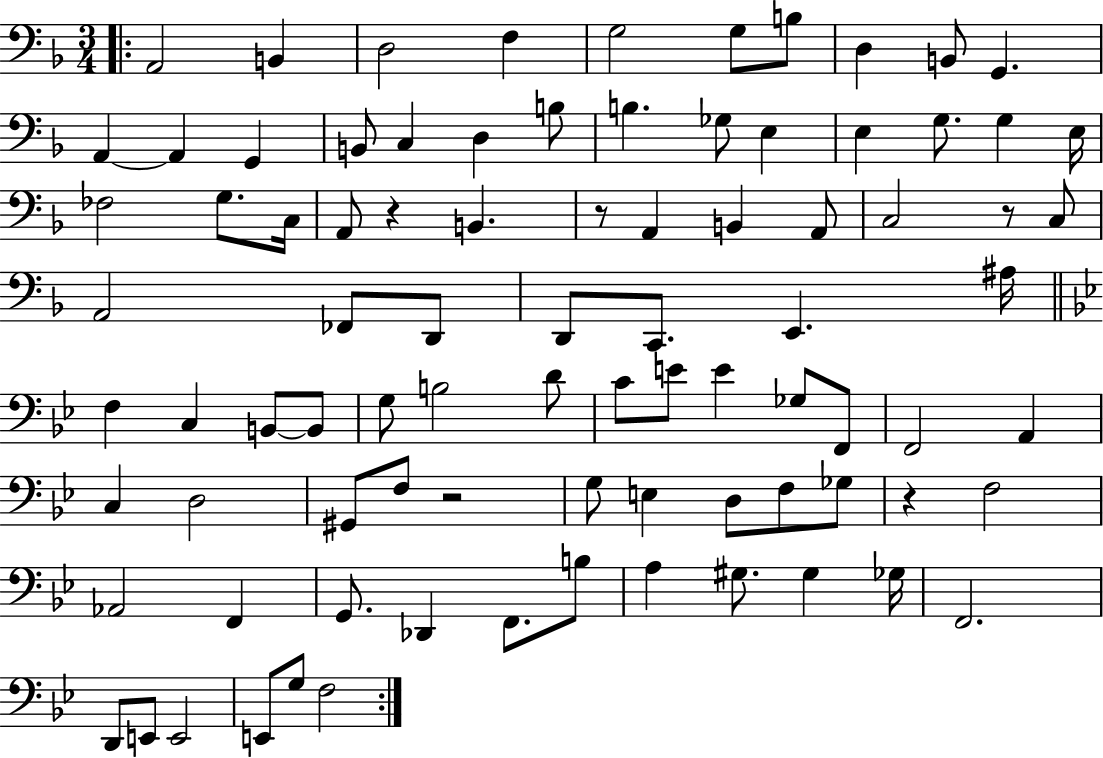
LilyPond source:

{
  \clef bass
  \numericTimeSignature
  \time 3/4
  \key f \major
  \repeat volta 2 { \bar ".|:" a,2 b,4 | d2 f4 | g2 g8 b8 | d4 b,8 g,4. | \break a,4~ a,4 g,4 | b,8 c4 d4 b8 | b4. ges8 e4 | e4 g8. g4 e16 | \break fes2 g8. c16 | a,8 r4 b,4. | r8 a,4 b,4 a,8 | c2 r8 c8 | \break a,2 fes,8 d,8 | d,8 c,8. e,4. ais16 | \bar "||" \break \key g \minor f4 c4 b,8~ b,8 | g8 b2 d'8 | c'8 e'8 e'4 ges8 f,8 | f,2 a,4 | \break c4 d2 | gis,8 f8 r2 | g8 e4 d8 f8 ges8 | r4 f2 | \break aes,2 f,4 | g,8. des,4 f,8. b8 | a4 gis8. gis4 ges16 | f,2. | \break d,8 e,8 e,2 | e,8 g8 f2 | }
}